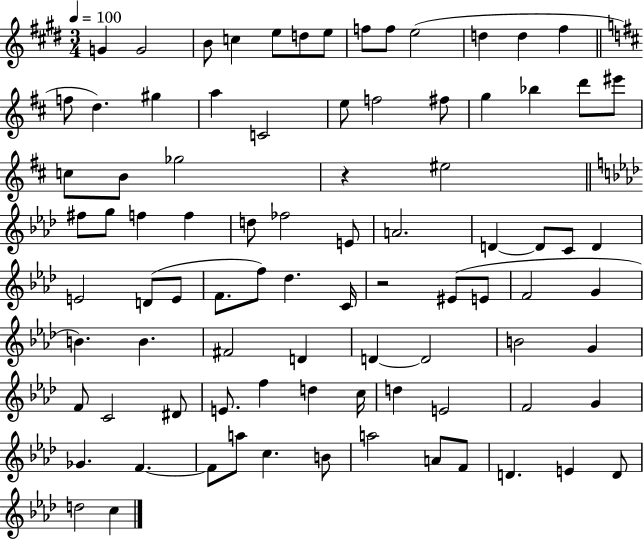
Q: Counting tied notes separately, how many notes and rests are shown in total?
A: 87